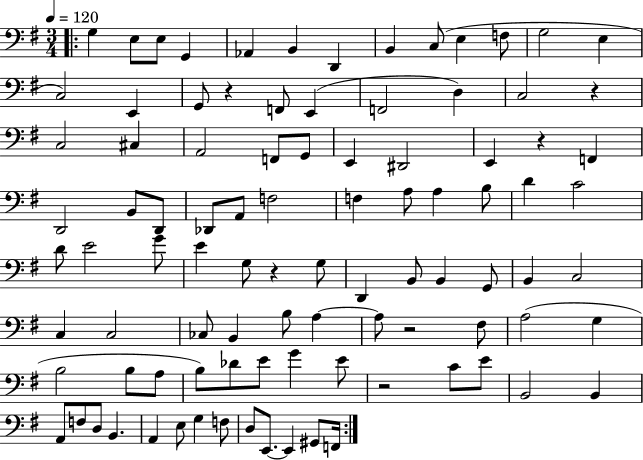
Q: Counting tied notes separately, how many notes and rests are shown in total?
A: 95